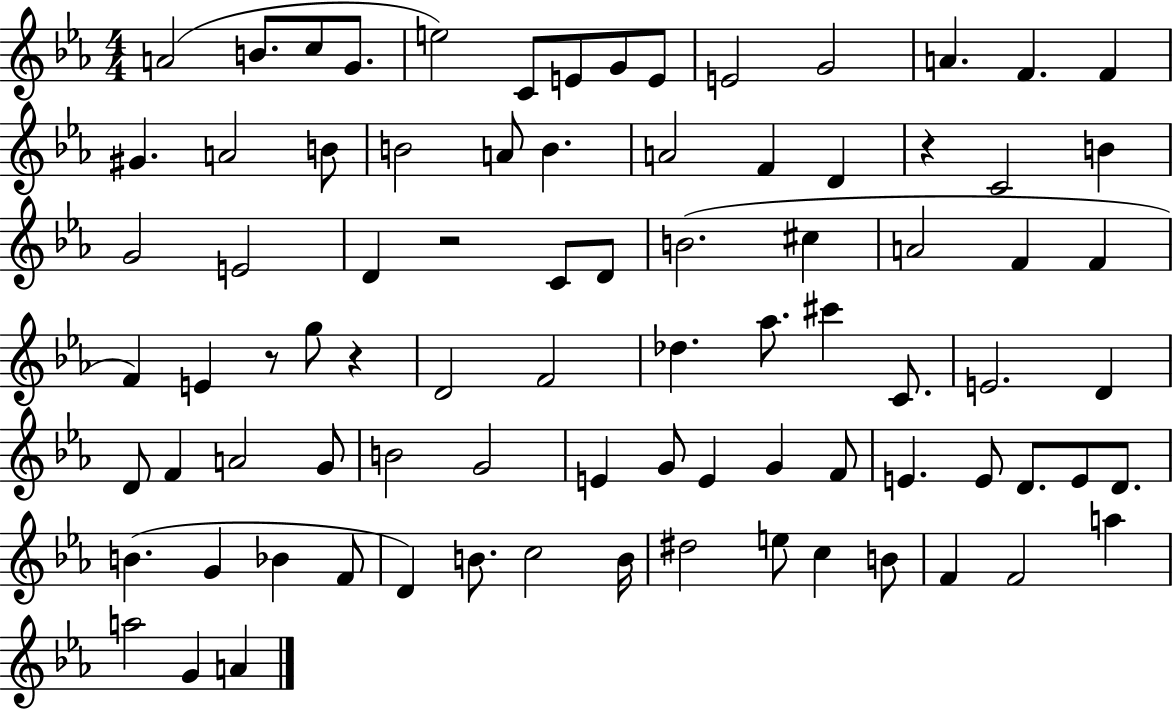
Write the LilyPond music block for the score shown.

{
  \clef treble
  \numericTimeSignature
  \time 4/4
  \key ees \major
  a'2( b'8. c''8 g'8. | e''2) c'8 e'8 g'8 e'8 | e'2 g'2 | a'4. f'4. f'4 | \break gis'4. a'2 b'8 | b'2 a'8 b'4. | a'2 f'4 d'4 | r4 c'2 b'4 | \break g'2 e'2 | d'4 r2 c'8 d'8 | b'2.( cis''4 | a'2 f'4 f'4 | \break f'4) e'4 r8 g''8 r4 | d'2 f'2 | des''4. aes''8. cis'''4 c'8. | e'2. d'4 | \break d'8 f'4 a'2 g'8 | b'2 g'2 | e'4 g'8 e'4 g'4 f'8 | e'4. e'8 d'8. e'8 d'8. | \break b'4.( g'4 bes'4 f'8 | d'4) b'8. c''2 b'16 | dis''2 e''8 c''4 b'8 | f'4 f'2 a''4 | \break a''2 g'4 a'4 | \bar "|."
}